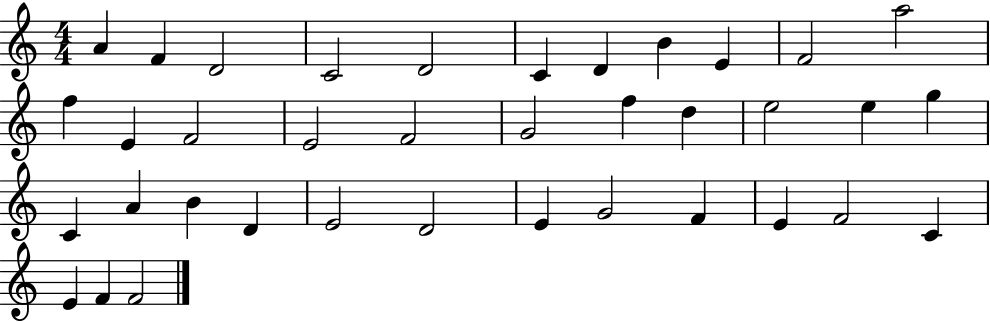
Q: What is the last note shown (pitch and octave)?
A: F4